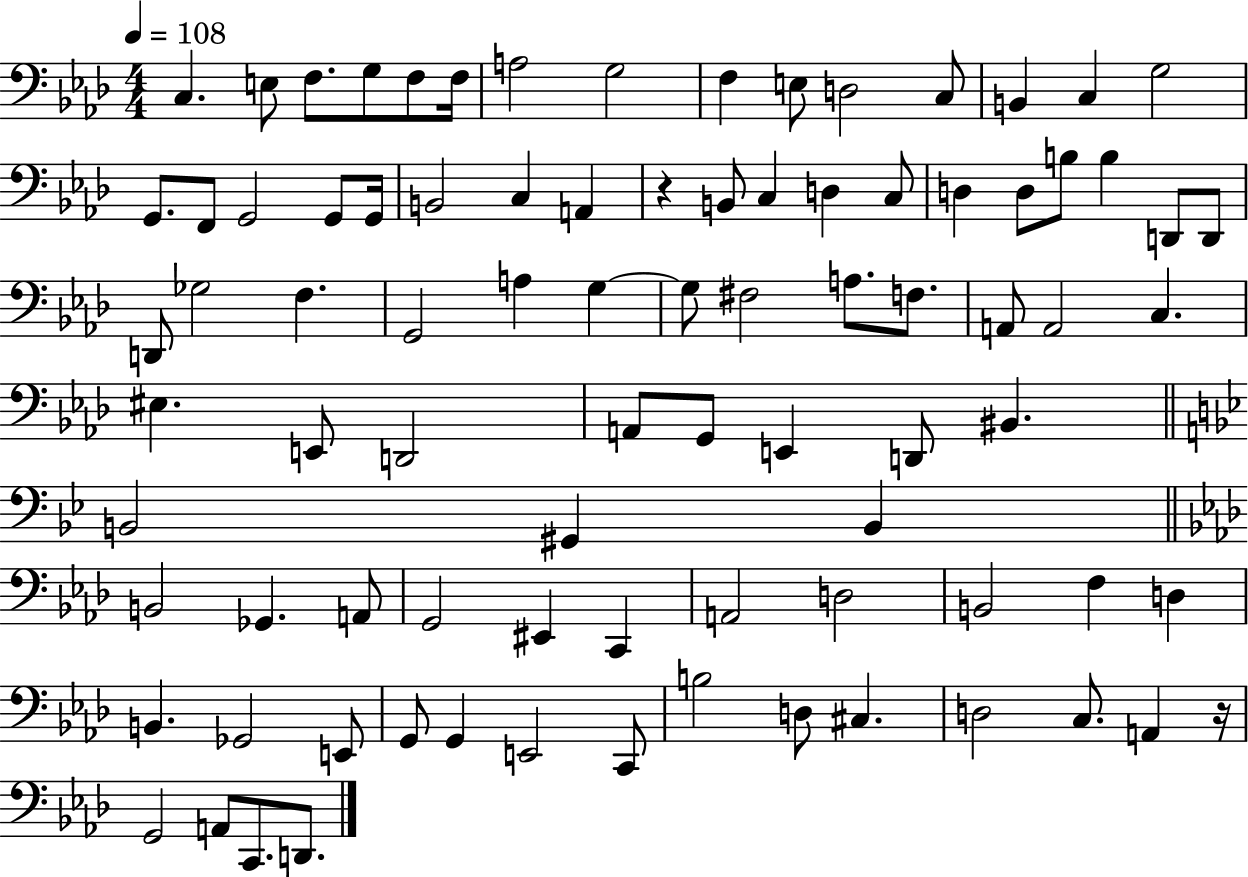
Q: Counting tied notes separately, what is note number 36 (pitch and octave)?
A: F3